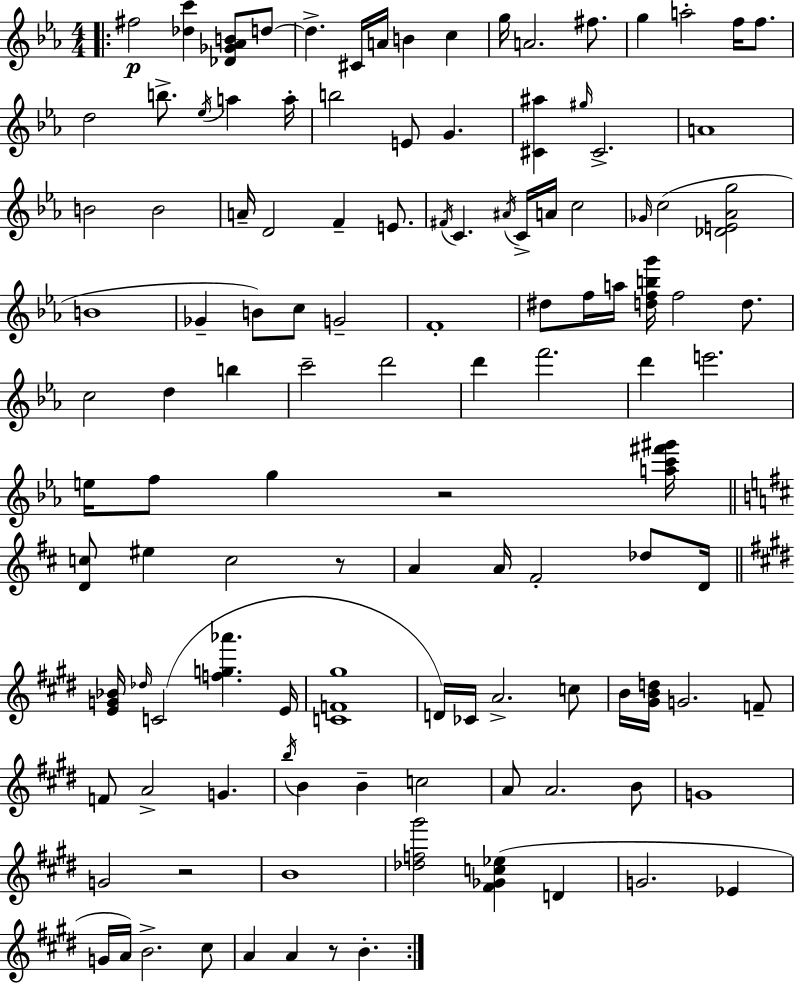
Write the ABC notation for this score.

X:1
T:
M:4/4
L:1/8
K:Eb
|: !p!^f4 [_dc']2 [_D_GA=B] =d- | !accent!d3 ^C/2 =A/2 =B2 =c2 | g/2 =A6 ^f3/2 | g2 .=a4 f/2 f3/2 |
d4 !accent!=b3/2 {/e/2} =a2 .=a/2 | =b4 =E G3 | [^C^a]2 {^g/2} !accent!^C6 | =A8 |
=B4 =B4 | !tenuto!=A/2 D4 !tenuto!F2 =E3/2 | {/^F/2} C3 {/^A/2} !accent!C/2 =A/2 c4 | {_G/2} (c4 [_D=EA=g]4 |
=B8 | !tenuto!_G2 =B) c !tenuto!=G4 | .F8 | ^d f/2 =a/2 [=df=bg']/2 f4 =d3/2 |
c4 d2 =b2 | !tenuto!c'4 d'4 | d'2 f'6 | d'2 =e'6 |
=e/2 f g2 z4 [=ac'^f'^g']/2 ||
K:D
[D=c] ^e2 =c4 z | A2 A/2 .F4 _d =D/2 ||
K:E
[E=G_B]/2 {_d/2} (=C4 [=f=g_a']3 E/2 | [=C=Fg]8 | =D/2) _C/2 !accent!A6 =c | B/2 [GB=d]/2 =G6 !tenuto!=F |
=F !accent!A4 =G3 | {/b/2} B2 !tenuto!B2 =c4 | A A6 B | =G8 |
=G4 z4 | B8 | [_d=fg']4 ([^F_G=c_e]2 =D2 | =G6 _E2 |
=G/2 A/2) !accent!B6 c | A2 A2 z .B3 :|